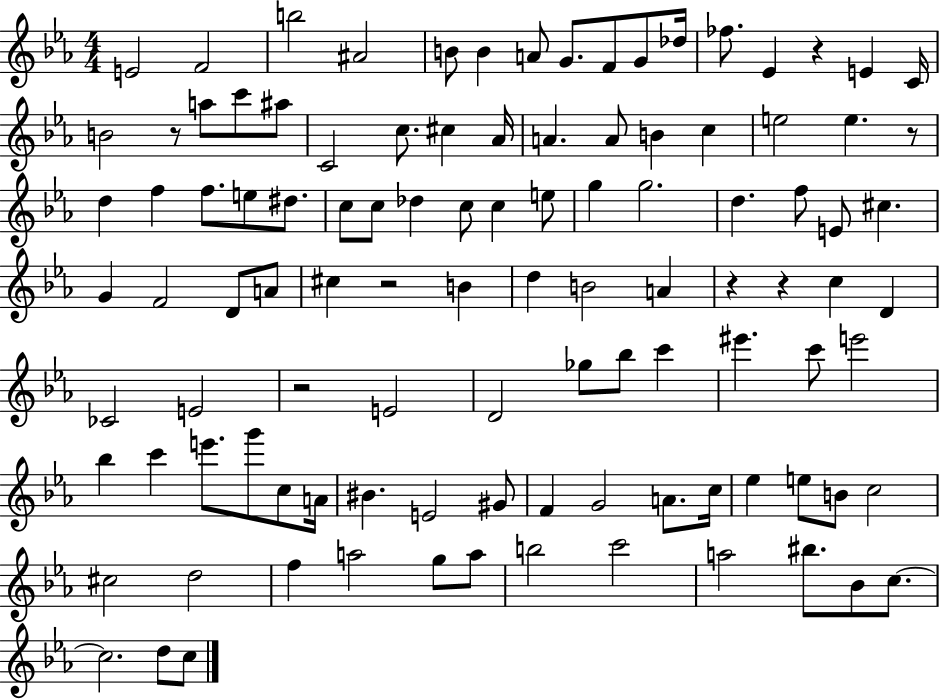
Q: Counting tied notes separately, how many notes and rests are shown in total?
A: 106